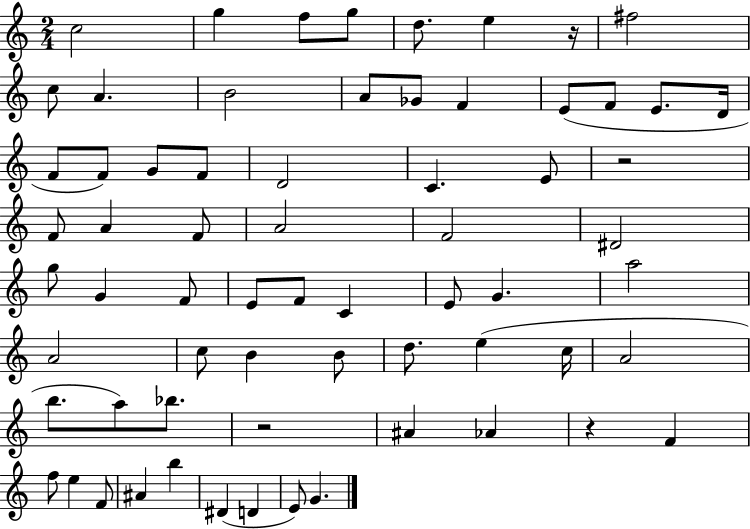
X:1
T:
M:2/4
L:1/8
K:C
c4 | g2 f g | d3/2 e2 z/2 | ^f4 |
c A3 | B4 | A _G F2 | (E F E3/2 D/2 |
F F) G F | D4 | C3 E | z4 |
F A2 F | A4 | F4 | ^D4 |
g G2 F | E F C2 | E G3 | a4 |
A4 | c B2 B | d3/2 (e2 c/2 | A4 |
b3/2 a) _b3/2 | z4 | ^A2 _A2 | z2 F2 |
f e2 F | ^A2 b2 | (^D2 =D2 | E) G3 |]